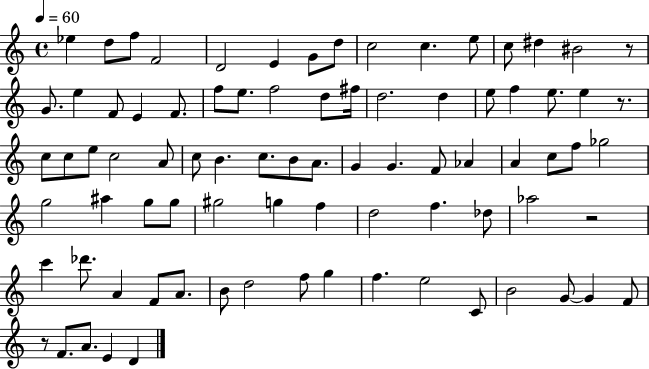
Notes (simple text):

Eb5/q D5/e F5/e F4/h D4/h E4/q G4/e D5/e C5/h C5/q. E5/e C5/e D#5/q B#4/h R/e G4/e. E5/q F4/e E4/q F4/e. F5/e E5/e. F5/h D5/e F#5/s D5/h. D5/q E5/e F5/q E5/e. E5/q R/e. C5/e C5/e E5/e C5/h A4/e C5/e B4/q. C5/e. B4/e A4/e. G4/q G4/q. F4/e Ab4/q A4/q C5/e F5/e Gb5/h G5/h A#5/q G5/e G5/e G#5/h G5/q F5/q D5/h F5/q. Db5/e Ab5/h R/h C6/q Db6/e. A4/q F4/e A4/e. B4/e D5/h F5/e G5/q F5/q. E5/h C4/e B4/h G4/e G4/q F4/e R/e F4/e. A4/e. E4/q D4/q